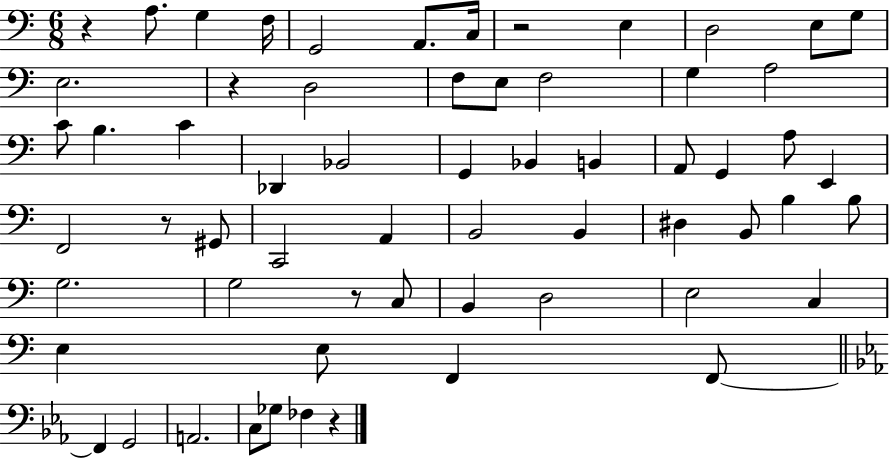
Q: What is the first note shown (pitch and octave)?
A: A3